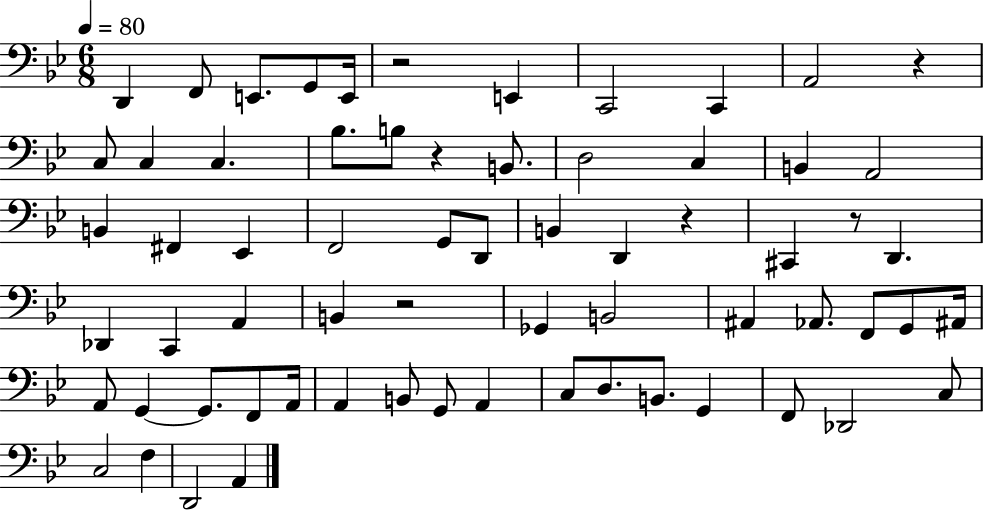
{
  \clef bass
  \numericTimeSignature
  \time 6/8
  \key bes \major
  \tempo 4 = 80
  d,4 f,8 e,8. g,8 e,16 | r2 e,4 | c,2 c,4 | a,2 r4 | \break c8 c4 c4. | bes8. b8 r4 b,8. | d2 c4 | b,4 a,2 | \break b,4 fis,4 ees,4 | f,2 g,8 d,8 | b,4 d,4 r4 | cis,4 r8 d,4. | \break des,4 c,4 a,4 | b,4 r2 | ges,4 b,2 | ais,4 aes,8. f,8 g,8 ais,16 | \break a,8 g,4~ g,8. f,8 a,16 | a,4 b,8 g,8 a,4 | c8 d8. b,8. g,4 | f,8 des,2 c8 | \break c2 f4 | d,2 a,4 | \bar "|."
}